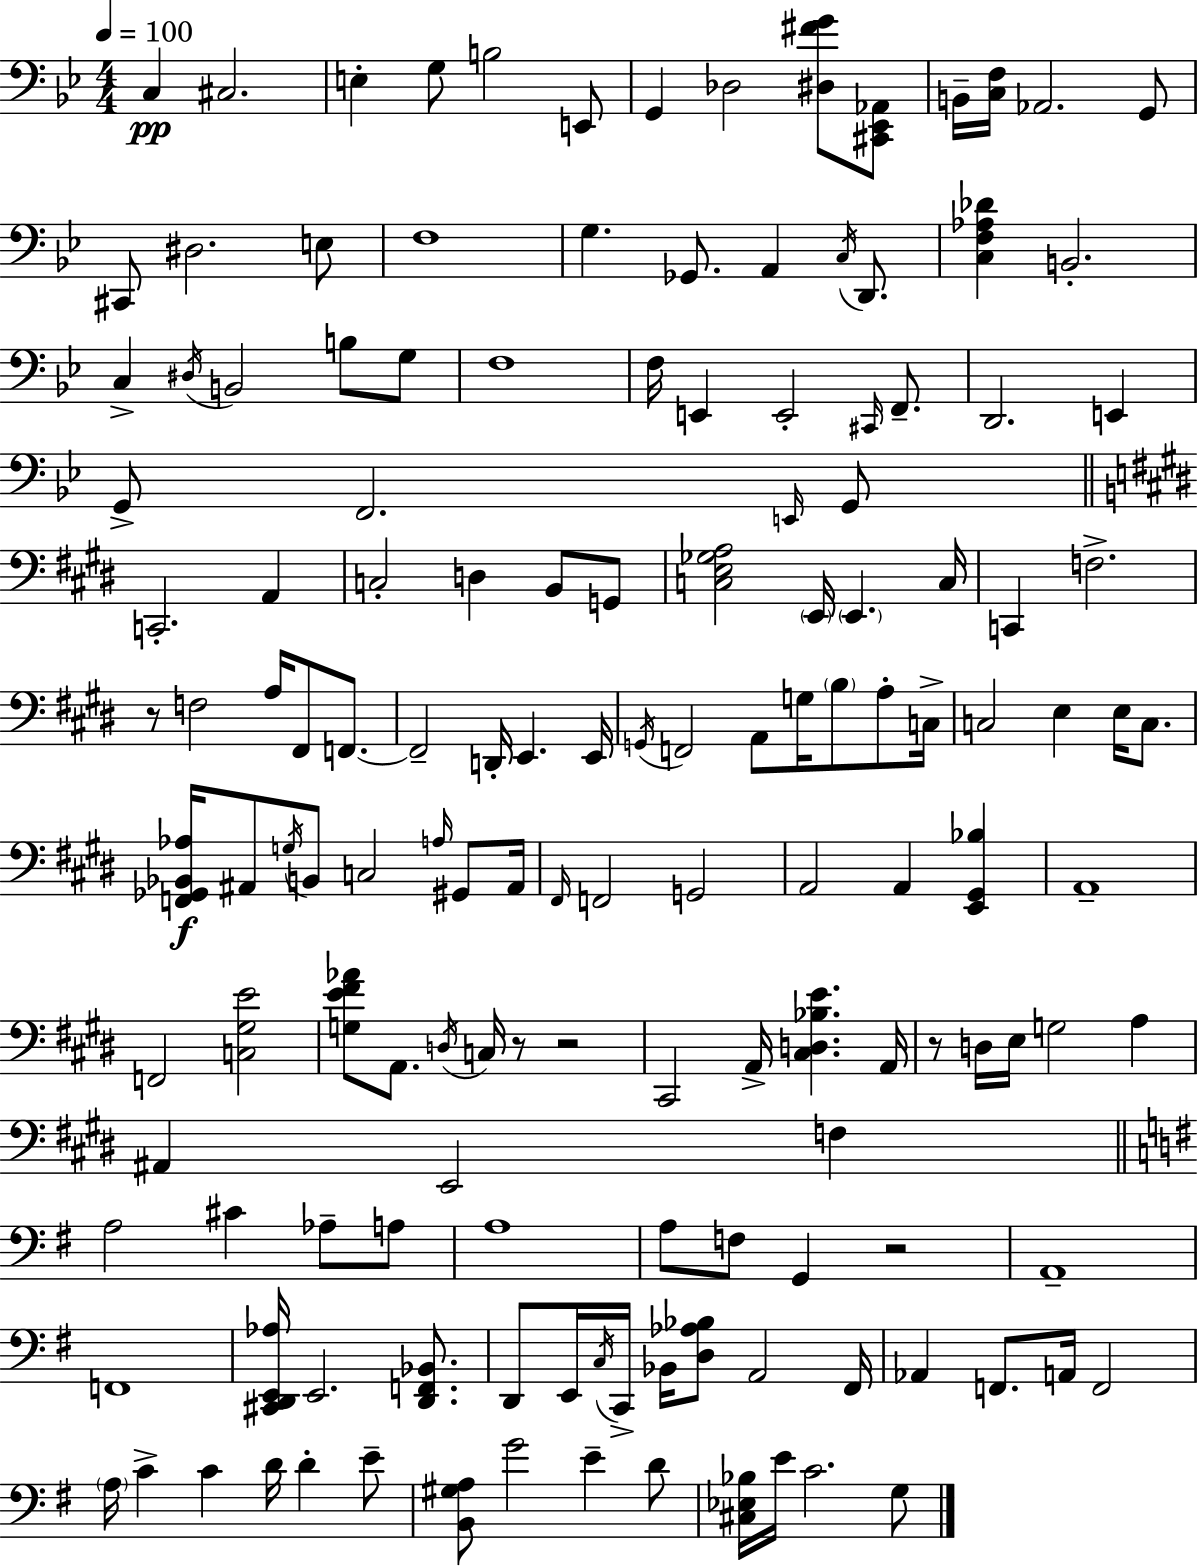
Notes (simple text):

C3/q C#3/h. E3/q G3/e B3/h E2/e G2/q Db3/h [D#3,F#4,G4]/e [C#2,Eb2,Ab2]/e B2/s [C3,F3]/s Ab2/h. G2/e C#2/e D#3/h. E3/e F3/w G3/q. Gb2/e. A2/q {C3/s} D2/e. [C3,F3,Ab3,Db4]/q B2/h. C3/q {D#3/s} B2/h B3/e G3/e F3/w F3/s E2/q E2/h {C#2/s} F2/e. D2/h. E2/q G2/e F2/h. {E2/s} G2/e C2/h. A2/q C3/h D3/q B2/e G2/e [C3,E3,Gb3,A3]/h E2/s E2/q. C3/s C2/q F3/h. R/e F3/h A3/s F#2/e F2/e. F2/h D2/s E2/q. E2/s {G2/s} F2/h A2/e G3/s B3/e A3/e C3/s C3/h E3/q E3/s C3/e. [F2,Gb2,Bb2,Ab3]/s A#2/e {G3/s} B2/e C3/h {A3/s} G#2/e A#2/s {F#2/s} F2/h G2/h A2/h A2/q [E2,G#2,Bb3]/q A2/w F2/h [C3,G#3,E4]/h [G3,E4,F#4,Ab4]/e A2/e. {D3/s} C3/s R/e R/h C#2/h A2/s [C#3,D3,Bb3,E4]/q. A2/s R/e D3/s E3/s G3/h A3/q A#2/q E2/h F3/q A3/h C#4/q Ab3/e A3/e A3/w A3/e F3/e G2/q R/h A2/w F2/w [C#2,D2,E2,Ab3]/s E2/h. [D2,F2,Bb2]/e. D2/e E2/s {C3/s} C2/s Bb2/s [D3,Ab3,Bb3]/e A2/h F#2/s Ab2/q F2/e. A2/s F2/h A3/s C4/q C4/q D4/s D4/q E4/e [B2,G#3,A3]/e G4/h E4/q D4/e [C#3,Eb3,Bb3]/s E4/s C4/h. G3/e